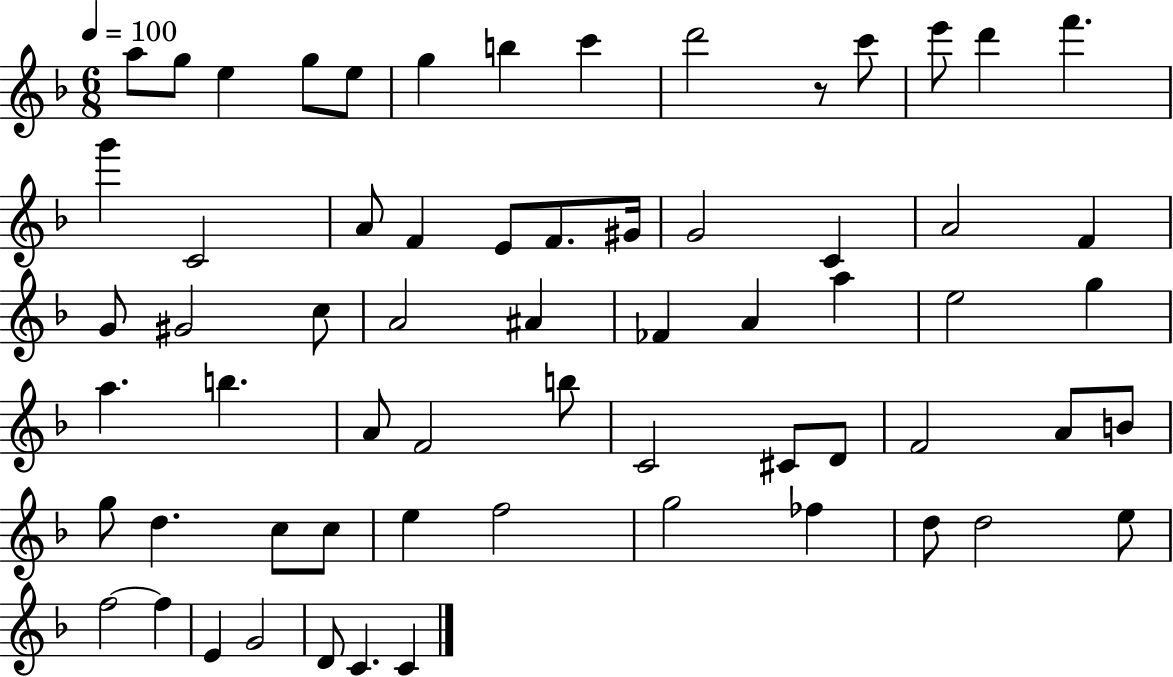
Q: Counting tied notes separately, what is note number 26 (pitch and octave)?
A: G#4